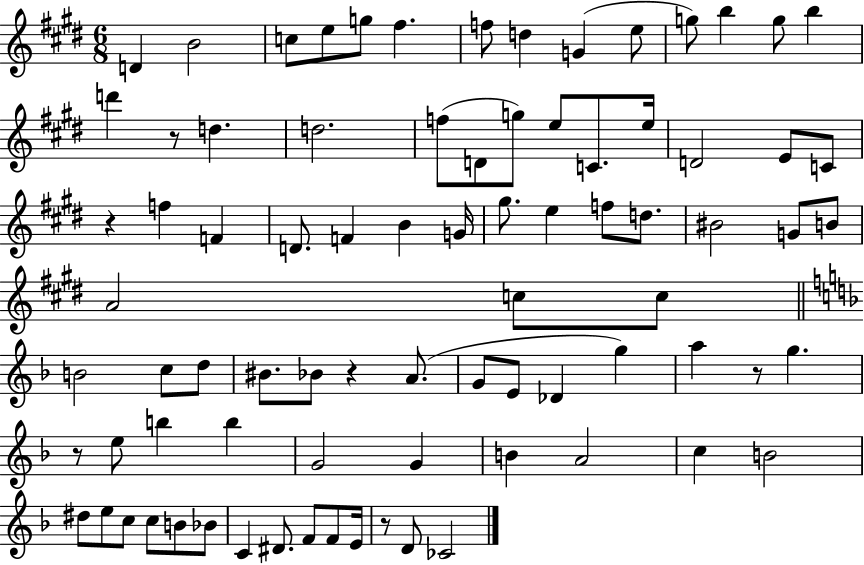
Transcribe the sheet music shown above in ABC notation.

X:1
T:
M:6/8
L:1/8
K:E
=D2 B4 | =c e =g f3 | =f =d2 (=G2 e | =g) b2 =g b2 |
=d'2 z =d3 | =d6 | (=f =D =g) e =C3/2 e/2 | =D4 E =C |
z2 =f2 =F2 | =D3/2 =F2 B2 =G/2 | g3/2 e2 =f =d3/2 | ^B4 =G =B |
A4 =c =c ||
K:F
=B4 c d | ^B3/2 _B z2 (A3/2 | G E _D2 g2) | a2 z g3 |
z e =b2 =b2 | G4 G2 | =B2 A4 | c2 =B4 |
^d e c c =B _B | C2 ^D3/2 F F E/2 | z D _C4 |]